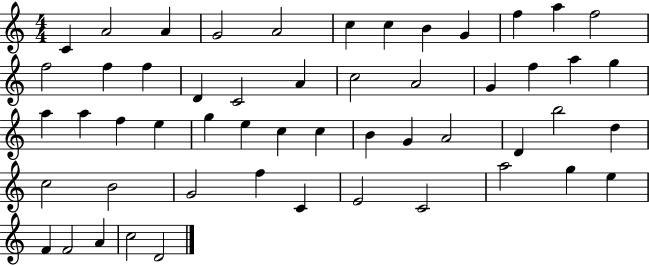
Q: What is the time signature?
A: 4/4